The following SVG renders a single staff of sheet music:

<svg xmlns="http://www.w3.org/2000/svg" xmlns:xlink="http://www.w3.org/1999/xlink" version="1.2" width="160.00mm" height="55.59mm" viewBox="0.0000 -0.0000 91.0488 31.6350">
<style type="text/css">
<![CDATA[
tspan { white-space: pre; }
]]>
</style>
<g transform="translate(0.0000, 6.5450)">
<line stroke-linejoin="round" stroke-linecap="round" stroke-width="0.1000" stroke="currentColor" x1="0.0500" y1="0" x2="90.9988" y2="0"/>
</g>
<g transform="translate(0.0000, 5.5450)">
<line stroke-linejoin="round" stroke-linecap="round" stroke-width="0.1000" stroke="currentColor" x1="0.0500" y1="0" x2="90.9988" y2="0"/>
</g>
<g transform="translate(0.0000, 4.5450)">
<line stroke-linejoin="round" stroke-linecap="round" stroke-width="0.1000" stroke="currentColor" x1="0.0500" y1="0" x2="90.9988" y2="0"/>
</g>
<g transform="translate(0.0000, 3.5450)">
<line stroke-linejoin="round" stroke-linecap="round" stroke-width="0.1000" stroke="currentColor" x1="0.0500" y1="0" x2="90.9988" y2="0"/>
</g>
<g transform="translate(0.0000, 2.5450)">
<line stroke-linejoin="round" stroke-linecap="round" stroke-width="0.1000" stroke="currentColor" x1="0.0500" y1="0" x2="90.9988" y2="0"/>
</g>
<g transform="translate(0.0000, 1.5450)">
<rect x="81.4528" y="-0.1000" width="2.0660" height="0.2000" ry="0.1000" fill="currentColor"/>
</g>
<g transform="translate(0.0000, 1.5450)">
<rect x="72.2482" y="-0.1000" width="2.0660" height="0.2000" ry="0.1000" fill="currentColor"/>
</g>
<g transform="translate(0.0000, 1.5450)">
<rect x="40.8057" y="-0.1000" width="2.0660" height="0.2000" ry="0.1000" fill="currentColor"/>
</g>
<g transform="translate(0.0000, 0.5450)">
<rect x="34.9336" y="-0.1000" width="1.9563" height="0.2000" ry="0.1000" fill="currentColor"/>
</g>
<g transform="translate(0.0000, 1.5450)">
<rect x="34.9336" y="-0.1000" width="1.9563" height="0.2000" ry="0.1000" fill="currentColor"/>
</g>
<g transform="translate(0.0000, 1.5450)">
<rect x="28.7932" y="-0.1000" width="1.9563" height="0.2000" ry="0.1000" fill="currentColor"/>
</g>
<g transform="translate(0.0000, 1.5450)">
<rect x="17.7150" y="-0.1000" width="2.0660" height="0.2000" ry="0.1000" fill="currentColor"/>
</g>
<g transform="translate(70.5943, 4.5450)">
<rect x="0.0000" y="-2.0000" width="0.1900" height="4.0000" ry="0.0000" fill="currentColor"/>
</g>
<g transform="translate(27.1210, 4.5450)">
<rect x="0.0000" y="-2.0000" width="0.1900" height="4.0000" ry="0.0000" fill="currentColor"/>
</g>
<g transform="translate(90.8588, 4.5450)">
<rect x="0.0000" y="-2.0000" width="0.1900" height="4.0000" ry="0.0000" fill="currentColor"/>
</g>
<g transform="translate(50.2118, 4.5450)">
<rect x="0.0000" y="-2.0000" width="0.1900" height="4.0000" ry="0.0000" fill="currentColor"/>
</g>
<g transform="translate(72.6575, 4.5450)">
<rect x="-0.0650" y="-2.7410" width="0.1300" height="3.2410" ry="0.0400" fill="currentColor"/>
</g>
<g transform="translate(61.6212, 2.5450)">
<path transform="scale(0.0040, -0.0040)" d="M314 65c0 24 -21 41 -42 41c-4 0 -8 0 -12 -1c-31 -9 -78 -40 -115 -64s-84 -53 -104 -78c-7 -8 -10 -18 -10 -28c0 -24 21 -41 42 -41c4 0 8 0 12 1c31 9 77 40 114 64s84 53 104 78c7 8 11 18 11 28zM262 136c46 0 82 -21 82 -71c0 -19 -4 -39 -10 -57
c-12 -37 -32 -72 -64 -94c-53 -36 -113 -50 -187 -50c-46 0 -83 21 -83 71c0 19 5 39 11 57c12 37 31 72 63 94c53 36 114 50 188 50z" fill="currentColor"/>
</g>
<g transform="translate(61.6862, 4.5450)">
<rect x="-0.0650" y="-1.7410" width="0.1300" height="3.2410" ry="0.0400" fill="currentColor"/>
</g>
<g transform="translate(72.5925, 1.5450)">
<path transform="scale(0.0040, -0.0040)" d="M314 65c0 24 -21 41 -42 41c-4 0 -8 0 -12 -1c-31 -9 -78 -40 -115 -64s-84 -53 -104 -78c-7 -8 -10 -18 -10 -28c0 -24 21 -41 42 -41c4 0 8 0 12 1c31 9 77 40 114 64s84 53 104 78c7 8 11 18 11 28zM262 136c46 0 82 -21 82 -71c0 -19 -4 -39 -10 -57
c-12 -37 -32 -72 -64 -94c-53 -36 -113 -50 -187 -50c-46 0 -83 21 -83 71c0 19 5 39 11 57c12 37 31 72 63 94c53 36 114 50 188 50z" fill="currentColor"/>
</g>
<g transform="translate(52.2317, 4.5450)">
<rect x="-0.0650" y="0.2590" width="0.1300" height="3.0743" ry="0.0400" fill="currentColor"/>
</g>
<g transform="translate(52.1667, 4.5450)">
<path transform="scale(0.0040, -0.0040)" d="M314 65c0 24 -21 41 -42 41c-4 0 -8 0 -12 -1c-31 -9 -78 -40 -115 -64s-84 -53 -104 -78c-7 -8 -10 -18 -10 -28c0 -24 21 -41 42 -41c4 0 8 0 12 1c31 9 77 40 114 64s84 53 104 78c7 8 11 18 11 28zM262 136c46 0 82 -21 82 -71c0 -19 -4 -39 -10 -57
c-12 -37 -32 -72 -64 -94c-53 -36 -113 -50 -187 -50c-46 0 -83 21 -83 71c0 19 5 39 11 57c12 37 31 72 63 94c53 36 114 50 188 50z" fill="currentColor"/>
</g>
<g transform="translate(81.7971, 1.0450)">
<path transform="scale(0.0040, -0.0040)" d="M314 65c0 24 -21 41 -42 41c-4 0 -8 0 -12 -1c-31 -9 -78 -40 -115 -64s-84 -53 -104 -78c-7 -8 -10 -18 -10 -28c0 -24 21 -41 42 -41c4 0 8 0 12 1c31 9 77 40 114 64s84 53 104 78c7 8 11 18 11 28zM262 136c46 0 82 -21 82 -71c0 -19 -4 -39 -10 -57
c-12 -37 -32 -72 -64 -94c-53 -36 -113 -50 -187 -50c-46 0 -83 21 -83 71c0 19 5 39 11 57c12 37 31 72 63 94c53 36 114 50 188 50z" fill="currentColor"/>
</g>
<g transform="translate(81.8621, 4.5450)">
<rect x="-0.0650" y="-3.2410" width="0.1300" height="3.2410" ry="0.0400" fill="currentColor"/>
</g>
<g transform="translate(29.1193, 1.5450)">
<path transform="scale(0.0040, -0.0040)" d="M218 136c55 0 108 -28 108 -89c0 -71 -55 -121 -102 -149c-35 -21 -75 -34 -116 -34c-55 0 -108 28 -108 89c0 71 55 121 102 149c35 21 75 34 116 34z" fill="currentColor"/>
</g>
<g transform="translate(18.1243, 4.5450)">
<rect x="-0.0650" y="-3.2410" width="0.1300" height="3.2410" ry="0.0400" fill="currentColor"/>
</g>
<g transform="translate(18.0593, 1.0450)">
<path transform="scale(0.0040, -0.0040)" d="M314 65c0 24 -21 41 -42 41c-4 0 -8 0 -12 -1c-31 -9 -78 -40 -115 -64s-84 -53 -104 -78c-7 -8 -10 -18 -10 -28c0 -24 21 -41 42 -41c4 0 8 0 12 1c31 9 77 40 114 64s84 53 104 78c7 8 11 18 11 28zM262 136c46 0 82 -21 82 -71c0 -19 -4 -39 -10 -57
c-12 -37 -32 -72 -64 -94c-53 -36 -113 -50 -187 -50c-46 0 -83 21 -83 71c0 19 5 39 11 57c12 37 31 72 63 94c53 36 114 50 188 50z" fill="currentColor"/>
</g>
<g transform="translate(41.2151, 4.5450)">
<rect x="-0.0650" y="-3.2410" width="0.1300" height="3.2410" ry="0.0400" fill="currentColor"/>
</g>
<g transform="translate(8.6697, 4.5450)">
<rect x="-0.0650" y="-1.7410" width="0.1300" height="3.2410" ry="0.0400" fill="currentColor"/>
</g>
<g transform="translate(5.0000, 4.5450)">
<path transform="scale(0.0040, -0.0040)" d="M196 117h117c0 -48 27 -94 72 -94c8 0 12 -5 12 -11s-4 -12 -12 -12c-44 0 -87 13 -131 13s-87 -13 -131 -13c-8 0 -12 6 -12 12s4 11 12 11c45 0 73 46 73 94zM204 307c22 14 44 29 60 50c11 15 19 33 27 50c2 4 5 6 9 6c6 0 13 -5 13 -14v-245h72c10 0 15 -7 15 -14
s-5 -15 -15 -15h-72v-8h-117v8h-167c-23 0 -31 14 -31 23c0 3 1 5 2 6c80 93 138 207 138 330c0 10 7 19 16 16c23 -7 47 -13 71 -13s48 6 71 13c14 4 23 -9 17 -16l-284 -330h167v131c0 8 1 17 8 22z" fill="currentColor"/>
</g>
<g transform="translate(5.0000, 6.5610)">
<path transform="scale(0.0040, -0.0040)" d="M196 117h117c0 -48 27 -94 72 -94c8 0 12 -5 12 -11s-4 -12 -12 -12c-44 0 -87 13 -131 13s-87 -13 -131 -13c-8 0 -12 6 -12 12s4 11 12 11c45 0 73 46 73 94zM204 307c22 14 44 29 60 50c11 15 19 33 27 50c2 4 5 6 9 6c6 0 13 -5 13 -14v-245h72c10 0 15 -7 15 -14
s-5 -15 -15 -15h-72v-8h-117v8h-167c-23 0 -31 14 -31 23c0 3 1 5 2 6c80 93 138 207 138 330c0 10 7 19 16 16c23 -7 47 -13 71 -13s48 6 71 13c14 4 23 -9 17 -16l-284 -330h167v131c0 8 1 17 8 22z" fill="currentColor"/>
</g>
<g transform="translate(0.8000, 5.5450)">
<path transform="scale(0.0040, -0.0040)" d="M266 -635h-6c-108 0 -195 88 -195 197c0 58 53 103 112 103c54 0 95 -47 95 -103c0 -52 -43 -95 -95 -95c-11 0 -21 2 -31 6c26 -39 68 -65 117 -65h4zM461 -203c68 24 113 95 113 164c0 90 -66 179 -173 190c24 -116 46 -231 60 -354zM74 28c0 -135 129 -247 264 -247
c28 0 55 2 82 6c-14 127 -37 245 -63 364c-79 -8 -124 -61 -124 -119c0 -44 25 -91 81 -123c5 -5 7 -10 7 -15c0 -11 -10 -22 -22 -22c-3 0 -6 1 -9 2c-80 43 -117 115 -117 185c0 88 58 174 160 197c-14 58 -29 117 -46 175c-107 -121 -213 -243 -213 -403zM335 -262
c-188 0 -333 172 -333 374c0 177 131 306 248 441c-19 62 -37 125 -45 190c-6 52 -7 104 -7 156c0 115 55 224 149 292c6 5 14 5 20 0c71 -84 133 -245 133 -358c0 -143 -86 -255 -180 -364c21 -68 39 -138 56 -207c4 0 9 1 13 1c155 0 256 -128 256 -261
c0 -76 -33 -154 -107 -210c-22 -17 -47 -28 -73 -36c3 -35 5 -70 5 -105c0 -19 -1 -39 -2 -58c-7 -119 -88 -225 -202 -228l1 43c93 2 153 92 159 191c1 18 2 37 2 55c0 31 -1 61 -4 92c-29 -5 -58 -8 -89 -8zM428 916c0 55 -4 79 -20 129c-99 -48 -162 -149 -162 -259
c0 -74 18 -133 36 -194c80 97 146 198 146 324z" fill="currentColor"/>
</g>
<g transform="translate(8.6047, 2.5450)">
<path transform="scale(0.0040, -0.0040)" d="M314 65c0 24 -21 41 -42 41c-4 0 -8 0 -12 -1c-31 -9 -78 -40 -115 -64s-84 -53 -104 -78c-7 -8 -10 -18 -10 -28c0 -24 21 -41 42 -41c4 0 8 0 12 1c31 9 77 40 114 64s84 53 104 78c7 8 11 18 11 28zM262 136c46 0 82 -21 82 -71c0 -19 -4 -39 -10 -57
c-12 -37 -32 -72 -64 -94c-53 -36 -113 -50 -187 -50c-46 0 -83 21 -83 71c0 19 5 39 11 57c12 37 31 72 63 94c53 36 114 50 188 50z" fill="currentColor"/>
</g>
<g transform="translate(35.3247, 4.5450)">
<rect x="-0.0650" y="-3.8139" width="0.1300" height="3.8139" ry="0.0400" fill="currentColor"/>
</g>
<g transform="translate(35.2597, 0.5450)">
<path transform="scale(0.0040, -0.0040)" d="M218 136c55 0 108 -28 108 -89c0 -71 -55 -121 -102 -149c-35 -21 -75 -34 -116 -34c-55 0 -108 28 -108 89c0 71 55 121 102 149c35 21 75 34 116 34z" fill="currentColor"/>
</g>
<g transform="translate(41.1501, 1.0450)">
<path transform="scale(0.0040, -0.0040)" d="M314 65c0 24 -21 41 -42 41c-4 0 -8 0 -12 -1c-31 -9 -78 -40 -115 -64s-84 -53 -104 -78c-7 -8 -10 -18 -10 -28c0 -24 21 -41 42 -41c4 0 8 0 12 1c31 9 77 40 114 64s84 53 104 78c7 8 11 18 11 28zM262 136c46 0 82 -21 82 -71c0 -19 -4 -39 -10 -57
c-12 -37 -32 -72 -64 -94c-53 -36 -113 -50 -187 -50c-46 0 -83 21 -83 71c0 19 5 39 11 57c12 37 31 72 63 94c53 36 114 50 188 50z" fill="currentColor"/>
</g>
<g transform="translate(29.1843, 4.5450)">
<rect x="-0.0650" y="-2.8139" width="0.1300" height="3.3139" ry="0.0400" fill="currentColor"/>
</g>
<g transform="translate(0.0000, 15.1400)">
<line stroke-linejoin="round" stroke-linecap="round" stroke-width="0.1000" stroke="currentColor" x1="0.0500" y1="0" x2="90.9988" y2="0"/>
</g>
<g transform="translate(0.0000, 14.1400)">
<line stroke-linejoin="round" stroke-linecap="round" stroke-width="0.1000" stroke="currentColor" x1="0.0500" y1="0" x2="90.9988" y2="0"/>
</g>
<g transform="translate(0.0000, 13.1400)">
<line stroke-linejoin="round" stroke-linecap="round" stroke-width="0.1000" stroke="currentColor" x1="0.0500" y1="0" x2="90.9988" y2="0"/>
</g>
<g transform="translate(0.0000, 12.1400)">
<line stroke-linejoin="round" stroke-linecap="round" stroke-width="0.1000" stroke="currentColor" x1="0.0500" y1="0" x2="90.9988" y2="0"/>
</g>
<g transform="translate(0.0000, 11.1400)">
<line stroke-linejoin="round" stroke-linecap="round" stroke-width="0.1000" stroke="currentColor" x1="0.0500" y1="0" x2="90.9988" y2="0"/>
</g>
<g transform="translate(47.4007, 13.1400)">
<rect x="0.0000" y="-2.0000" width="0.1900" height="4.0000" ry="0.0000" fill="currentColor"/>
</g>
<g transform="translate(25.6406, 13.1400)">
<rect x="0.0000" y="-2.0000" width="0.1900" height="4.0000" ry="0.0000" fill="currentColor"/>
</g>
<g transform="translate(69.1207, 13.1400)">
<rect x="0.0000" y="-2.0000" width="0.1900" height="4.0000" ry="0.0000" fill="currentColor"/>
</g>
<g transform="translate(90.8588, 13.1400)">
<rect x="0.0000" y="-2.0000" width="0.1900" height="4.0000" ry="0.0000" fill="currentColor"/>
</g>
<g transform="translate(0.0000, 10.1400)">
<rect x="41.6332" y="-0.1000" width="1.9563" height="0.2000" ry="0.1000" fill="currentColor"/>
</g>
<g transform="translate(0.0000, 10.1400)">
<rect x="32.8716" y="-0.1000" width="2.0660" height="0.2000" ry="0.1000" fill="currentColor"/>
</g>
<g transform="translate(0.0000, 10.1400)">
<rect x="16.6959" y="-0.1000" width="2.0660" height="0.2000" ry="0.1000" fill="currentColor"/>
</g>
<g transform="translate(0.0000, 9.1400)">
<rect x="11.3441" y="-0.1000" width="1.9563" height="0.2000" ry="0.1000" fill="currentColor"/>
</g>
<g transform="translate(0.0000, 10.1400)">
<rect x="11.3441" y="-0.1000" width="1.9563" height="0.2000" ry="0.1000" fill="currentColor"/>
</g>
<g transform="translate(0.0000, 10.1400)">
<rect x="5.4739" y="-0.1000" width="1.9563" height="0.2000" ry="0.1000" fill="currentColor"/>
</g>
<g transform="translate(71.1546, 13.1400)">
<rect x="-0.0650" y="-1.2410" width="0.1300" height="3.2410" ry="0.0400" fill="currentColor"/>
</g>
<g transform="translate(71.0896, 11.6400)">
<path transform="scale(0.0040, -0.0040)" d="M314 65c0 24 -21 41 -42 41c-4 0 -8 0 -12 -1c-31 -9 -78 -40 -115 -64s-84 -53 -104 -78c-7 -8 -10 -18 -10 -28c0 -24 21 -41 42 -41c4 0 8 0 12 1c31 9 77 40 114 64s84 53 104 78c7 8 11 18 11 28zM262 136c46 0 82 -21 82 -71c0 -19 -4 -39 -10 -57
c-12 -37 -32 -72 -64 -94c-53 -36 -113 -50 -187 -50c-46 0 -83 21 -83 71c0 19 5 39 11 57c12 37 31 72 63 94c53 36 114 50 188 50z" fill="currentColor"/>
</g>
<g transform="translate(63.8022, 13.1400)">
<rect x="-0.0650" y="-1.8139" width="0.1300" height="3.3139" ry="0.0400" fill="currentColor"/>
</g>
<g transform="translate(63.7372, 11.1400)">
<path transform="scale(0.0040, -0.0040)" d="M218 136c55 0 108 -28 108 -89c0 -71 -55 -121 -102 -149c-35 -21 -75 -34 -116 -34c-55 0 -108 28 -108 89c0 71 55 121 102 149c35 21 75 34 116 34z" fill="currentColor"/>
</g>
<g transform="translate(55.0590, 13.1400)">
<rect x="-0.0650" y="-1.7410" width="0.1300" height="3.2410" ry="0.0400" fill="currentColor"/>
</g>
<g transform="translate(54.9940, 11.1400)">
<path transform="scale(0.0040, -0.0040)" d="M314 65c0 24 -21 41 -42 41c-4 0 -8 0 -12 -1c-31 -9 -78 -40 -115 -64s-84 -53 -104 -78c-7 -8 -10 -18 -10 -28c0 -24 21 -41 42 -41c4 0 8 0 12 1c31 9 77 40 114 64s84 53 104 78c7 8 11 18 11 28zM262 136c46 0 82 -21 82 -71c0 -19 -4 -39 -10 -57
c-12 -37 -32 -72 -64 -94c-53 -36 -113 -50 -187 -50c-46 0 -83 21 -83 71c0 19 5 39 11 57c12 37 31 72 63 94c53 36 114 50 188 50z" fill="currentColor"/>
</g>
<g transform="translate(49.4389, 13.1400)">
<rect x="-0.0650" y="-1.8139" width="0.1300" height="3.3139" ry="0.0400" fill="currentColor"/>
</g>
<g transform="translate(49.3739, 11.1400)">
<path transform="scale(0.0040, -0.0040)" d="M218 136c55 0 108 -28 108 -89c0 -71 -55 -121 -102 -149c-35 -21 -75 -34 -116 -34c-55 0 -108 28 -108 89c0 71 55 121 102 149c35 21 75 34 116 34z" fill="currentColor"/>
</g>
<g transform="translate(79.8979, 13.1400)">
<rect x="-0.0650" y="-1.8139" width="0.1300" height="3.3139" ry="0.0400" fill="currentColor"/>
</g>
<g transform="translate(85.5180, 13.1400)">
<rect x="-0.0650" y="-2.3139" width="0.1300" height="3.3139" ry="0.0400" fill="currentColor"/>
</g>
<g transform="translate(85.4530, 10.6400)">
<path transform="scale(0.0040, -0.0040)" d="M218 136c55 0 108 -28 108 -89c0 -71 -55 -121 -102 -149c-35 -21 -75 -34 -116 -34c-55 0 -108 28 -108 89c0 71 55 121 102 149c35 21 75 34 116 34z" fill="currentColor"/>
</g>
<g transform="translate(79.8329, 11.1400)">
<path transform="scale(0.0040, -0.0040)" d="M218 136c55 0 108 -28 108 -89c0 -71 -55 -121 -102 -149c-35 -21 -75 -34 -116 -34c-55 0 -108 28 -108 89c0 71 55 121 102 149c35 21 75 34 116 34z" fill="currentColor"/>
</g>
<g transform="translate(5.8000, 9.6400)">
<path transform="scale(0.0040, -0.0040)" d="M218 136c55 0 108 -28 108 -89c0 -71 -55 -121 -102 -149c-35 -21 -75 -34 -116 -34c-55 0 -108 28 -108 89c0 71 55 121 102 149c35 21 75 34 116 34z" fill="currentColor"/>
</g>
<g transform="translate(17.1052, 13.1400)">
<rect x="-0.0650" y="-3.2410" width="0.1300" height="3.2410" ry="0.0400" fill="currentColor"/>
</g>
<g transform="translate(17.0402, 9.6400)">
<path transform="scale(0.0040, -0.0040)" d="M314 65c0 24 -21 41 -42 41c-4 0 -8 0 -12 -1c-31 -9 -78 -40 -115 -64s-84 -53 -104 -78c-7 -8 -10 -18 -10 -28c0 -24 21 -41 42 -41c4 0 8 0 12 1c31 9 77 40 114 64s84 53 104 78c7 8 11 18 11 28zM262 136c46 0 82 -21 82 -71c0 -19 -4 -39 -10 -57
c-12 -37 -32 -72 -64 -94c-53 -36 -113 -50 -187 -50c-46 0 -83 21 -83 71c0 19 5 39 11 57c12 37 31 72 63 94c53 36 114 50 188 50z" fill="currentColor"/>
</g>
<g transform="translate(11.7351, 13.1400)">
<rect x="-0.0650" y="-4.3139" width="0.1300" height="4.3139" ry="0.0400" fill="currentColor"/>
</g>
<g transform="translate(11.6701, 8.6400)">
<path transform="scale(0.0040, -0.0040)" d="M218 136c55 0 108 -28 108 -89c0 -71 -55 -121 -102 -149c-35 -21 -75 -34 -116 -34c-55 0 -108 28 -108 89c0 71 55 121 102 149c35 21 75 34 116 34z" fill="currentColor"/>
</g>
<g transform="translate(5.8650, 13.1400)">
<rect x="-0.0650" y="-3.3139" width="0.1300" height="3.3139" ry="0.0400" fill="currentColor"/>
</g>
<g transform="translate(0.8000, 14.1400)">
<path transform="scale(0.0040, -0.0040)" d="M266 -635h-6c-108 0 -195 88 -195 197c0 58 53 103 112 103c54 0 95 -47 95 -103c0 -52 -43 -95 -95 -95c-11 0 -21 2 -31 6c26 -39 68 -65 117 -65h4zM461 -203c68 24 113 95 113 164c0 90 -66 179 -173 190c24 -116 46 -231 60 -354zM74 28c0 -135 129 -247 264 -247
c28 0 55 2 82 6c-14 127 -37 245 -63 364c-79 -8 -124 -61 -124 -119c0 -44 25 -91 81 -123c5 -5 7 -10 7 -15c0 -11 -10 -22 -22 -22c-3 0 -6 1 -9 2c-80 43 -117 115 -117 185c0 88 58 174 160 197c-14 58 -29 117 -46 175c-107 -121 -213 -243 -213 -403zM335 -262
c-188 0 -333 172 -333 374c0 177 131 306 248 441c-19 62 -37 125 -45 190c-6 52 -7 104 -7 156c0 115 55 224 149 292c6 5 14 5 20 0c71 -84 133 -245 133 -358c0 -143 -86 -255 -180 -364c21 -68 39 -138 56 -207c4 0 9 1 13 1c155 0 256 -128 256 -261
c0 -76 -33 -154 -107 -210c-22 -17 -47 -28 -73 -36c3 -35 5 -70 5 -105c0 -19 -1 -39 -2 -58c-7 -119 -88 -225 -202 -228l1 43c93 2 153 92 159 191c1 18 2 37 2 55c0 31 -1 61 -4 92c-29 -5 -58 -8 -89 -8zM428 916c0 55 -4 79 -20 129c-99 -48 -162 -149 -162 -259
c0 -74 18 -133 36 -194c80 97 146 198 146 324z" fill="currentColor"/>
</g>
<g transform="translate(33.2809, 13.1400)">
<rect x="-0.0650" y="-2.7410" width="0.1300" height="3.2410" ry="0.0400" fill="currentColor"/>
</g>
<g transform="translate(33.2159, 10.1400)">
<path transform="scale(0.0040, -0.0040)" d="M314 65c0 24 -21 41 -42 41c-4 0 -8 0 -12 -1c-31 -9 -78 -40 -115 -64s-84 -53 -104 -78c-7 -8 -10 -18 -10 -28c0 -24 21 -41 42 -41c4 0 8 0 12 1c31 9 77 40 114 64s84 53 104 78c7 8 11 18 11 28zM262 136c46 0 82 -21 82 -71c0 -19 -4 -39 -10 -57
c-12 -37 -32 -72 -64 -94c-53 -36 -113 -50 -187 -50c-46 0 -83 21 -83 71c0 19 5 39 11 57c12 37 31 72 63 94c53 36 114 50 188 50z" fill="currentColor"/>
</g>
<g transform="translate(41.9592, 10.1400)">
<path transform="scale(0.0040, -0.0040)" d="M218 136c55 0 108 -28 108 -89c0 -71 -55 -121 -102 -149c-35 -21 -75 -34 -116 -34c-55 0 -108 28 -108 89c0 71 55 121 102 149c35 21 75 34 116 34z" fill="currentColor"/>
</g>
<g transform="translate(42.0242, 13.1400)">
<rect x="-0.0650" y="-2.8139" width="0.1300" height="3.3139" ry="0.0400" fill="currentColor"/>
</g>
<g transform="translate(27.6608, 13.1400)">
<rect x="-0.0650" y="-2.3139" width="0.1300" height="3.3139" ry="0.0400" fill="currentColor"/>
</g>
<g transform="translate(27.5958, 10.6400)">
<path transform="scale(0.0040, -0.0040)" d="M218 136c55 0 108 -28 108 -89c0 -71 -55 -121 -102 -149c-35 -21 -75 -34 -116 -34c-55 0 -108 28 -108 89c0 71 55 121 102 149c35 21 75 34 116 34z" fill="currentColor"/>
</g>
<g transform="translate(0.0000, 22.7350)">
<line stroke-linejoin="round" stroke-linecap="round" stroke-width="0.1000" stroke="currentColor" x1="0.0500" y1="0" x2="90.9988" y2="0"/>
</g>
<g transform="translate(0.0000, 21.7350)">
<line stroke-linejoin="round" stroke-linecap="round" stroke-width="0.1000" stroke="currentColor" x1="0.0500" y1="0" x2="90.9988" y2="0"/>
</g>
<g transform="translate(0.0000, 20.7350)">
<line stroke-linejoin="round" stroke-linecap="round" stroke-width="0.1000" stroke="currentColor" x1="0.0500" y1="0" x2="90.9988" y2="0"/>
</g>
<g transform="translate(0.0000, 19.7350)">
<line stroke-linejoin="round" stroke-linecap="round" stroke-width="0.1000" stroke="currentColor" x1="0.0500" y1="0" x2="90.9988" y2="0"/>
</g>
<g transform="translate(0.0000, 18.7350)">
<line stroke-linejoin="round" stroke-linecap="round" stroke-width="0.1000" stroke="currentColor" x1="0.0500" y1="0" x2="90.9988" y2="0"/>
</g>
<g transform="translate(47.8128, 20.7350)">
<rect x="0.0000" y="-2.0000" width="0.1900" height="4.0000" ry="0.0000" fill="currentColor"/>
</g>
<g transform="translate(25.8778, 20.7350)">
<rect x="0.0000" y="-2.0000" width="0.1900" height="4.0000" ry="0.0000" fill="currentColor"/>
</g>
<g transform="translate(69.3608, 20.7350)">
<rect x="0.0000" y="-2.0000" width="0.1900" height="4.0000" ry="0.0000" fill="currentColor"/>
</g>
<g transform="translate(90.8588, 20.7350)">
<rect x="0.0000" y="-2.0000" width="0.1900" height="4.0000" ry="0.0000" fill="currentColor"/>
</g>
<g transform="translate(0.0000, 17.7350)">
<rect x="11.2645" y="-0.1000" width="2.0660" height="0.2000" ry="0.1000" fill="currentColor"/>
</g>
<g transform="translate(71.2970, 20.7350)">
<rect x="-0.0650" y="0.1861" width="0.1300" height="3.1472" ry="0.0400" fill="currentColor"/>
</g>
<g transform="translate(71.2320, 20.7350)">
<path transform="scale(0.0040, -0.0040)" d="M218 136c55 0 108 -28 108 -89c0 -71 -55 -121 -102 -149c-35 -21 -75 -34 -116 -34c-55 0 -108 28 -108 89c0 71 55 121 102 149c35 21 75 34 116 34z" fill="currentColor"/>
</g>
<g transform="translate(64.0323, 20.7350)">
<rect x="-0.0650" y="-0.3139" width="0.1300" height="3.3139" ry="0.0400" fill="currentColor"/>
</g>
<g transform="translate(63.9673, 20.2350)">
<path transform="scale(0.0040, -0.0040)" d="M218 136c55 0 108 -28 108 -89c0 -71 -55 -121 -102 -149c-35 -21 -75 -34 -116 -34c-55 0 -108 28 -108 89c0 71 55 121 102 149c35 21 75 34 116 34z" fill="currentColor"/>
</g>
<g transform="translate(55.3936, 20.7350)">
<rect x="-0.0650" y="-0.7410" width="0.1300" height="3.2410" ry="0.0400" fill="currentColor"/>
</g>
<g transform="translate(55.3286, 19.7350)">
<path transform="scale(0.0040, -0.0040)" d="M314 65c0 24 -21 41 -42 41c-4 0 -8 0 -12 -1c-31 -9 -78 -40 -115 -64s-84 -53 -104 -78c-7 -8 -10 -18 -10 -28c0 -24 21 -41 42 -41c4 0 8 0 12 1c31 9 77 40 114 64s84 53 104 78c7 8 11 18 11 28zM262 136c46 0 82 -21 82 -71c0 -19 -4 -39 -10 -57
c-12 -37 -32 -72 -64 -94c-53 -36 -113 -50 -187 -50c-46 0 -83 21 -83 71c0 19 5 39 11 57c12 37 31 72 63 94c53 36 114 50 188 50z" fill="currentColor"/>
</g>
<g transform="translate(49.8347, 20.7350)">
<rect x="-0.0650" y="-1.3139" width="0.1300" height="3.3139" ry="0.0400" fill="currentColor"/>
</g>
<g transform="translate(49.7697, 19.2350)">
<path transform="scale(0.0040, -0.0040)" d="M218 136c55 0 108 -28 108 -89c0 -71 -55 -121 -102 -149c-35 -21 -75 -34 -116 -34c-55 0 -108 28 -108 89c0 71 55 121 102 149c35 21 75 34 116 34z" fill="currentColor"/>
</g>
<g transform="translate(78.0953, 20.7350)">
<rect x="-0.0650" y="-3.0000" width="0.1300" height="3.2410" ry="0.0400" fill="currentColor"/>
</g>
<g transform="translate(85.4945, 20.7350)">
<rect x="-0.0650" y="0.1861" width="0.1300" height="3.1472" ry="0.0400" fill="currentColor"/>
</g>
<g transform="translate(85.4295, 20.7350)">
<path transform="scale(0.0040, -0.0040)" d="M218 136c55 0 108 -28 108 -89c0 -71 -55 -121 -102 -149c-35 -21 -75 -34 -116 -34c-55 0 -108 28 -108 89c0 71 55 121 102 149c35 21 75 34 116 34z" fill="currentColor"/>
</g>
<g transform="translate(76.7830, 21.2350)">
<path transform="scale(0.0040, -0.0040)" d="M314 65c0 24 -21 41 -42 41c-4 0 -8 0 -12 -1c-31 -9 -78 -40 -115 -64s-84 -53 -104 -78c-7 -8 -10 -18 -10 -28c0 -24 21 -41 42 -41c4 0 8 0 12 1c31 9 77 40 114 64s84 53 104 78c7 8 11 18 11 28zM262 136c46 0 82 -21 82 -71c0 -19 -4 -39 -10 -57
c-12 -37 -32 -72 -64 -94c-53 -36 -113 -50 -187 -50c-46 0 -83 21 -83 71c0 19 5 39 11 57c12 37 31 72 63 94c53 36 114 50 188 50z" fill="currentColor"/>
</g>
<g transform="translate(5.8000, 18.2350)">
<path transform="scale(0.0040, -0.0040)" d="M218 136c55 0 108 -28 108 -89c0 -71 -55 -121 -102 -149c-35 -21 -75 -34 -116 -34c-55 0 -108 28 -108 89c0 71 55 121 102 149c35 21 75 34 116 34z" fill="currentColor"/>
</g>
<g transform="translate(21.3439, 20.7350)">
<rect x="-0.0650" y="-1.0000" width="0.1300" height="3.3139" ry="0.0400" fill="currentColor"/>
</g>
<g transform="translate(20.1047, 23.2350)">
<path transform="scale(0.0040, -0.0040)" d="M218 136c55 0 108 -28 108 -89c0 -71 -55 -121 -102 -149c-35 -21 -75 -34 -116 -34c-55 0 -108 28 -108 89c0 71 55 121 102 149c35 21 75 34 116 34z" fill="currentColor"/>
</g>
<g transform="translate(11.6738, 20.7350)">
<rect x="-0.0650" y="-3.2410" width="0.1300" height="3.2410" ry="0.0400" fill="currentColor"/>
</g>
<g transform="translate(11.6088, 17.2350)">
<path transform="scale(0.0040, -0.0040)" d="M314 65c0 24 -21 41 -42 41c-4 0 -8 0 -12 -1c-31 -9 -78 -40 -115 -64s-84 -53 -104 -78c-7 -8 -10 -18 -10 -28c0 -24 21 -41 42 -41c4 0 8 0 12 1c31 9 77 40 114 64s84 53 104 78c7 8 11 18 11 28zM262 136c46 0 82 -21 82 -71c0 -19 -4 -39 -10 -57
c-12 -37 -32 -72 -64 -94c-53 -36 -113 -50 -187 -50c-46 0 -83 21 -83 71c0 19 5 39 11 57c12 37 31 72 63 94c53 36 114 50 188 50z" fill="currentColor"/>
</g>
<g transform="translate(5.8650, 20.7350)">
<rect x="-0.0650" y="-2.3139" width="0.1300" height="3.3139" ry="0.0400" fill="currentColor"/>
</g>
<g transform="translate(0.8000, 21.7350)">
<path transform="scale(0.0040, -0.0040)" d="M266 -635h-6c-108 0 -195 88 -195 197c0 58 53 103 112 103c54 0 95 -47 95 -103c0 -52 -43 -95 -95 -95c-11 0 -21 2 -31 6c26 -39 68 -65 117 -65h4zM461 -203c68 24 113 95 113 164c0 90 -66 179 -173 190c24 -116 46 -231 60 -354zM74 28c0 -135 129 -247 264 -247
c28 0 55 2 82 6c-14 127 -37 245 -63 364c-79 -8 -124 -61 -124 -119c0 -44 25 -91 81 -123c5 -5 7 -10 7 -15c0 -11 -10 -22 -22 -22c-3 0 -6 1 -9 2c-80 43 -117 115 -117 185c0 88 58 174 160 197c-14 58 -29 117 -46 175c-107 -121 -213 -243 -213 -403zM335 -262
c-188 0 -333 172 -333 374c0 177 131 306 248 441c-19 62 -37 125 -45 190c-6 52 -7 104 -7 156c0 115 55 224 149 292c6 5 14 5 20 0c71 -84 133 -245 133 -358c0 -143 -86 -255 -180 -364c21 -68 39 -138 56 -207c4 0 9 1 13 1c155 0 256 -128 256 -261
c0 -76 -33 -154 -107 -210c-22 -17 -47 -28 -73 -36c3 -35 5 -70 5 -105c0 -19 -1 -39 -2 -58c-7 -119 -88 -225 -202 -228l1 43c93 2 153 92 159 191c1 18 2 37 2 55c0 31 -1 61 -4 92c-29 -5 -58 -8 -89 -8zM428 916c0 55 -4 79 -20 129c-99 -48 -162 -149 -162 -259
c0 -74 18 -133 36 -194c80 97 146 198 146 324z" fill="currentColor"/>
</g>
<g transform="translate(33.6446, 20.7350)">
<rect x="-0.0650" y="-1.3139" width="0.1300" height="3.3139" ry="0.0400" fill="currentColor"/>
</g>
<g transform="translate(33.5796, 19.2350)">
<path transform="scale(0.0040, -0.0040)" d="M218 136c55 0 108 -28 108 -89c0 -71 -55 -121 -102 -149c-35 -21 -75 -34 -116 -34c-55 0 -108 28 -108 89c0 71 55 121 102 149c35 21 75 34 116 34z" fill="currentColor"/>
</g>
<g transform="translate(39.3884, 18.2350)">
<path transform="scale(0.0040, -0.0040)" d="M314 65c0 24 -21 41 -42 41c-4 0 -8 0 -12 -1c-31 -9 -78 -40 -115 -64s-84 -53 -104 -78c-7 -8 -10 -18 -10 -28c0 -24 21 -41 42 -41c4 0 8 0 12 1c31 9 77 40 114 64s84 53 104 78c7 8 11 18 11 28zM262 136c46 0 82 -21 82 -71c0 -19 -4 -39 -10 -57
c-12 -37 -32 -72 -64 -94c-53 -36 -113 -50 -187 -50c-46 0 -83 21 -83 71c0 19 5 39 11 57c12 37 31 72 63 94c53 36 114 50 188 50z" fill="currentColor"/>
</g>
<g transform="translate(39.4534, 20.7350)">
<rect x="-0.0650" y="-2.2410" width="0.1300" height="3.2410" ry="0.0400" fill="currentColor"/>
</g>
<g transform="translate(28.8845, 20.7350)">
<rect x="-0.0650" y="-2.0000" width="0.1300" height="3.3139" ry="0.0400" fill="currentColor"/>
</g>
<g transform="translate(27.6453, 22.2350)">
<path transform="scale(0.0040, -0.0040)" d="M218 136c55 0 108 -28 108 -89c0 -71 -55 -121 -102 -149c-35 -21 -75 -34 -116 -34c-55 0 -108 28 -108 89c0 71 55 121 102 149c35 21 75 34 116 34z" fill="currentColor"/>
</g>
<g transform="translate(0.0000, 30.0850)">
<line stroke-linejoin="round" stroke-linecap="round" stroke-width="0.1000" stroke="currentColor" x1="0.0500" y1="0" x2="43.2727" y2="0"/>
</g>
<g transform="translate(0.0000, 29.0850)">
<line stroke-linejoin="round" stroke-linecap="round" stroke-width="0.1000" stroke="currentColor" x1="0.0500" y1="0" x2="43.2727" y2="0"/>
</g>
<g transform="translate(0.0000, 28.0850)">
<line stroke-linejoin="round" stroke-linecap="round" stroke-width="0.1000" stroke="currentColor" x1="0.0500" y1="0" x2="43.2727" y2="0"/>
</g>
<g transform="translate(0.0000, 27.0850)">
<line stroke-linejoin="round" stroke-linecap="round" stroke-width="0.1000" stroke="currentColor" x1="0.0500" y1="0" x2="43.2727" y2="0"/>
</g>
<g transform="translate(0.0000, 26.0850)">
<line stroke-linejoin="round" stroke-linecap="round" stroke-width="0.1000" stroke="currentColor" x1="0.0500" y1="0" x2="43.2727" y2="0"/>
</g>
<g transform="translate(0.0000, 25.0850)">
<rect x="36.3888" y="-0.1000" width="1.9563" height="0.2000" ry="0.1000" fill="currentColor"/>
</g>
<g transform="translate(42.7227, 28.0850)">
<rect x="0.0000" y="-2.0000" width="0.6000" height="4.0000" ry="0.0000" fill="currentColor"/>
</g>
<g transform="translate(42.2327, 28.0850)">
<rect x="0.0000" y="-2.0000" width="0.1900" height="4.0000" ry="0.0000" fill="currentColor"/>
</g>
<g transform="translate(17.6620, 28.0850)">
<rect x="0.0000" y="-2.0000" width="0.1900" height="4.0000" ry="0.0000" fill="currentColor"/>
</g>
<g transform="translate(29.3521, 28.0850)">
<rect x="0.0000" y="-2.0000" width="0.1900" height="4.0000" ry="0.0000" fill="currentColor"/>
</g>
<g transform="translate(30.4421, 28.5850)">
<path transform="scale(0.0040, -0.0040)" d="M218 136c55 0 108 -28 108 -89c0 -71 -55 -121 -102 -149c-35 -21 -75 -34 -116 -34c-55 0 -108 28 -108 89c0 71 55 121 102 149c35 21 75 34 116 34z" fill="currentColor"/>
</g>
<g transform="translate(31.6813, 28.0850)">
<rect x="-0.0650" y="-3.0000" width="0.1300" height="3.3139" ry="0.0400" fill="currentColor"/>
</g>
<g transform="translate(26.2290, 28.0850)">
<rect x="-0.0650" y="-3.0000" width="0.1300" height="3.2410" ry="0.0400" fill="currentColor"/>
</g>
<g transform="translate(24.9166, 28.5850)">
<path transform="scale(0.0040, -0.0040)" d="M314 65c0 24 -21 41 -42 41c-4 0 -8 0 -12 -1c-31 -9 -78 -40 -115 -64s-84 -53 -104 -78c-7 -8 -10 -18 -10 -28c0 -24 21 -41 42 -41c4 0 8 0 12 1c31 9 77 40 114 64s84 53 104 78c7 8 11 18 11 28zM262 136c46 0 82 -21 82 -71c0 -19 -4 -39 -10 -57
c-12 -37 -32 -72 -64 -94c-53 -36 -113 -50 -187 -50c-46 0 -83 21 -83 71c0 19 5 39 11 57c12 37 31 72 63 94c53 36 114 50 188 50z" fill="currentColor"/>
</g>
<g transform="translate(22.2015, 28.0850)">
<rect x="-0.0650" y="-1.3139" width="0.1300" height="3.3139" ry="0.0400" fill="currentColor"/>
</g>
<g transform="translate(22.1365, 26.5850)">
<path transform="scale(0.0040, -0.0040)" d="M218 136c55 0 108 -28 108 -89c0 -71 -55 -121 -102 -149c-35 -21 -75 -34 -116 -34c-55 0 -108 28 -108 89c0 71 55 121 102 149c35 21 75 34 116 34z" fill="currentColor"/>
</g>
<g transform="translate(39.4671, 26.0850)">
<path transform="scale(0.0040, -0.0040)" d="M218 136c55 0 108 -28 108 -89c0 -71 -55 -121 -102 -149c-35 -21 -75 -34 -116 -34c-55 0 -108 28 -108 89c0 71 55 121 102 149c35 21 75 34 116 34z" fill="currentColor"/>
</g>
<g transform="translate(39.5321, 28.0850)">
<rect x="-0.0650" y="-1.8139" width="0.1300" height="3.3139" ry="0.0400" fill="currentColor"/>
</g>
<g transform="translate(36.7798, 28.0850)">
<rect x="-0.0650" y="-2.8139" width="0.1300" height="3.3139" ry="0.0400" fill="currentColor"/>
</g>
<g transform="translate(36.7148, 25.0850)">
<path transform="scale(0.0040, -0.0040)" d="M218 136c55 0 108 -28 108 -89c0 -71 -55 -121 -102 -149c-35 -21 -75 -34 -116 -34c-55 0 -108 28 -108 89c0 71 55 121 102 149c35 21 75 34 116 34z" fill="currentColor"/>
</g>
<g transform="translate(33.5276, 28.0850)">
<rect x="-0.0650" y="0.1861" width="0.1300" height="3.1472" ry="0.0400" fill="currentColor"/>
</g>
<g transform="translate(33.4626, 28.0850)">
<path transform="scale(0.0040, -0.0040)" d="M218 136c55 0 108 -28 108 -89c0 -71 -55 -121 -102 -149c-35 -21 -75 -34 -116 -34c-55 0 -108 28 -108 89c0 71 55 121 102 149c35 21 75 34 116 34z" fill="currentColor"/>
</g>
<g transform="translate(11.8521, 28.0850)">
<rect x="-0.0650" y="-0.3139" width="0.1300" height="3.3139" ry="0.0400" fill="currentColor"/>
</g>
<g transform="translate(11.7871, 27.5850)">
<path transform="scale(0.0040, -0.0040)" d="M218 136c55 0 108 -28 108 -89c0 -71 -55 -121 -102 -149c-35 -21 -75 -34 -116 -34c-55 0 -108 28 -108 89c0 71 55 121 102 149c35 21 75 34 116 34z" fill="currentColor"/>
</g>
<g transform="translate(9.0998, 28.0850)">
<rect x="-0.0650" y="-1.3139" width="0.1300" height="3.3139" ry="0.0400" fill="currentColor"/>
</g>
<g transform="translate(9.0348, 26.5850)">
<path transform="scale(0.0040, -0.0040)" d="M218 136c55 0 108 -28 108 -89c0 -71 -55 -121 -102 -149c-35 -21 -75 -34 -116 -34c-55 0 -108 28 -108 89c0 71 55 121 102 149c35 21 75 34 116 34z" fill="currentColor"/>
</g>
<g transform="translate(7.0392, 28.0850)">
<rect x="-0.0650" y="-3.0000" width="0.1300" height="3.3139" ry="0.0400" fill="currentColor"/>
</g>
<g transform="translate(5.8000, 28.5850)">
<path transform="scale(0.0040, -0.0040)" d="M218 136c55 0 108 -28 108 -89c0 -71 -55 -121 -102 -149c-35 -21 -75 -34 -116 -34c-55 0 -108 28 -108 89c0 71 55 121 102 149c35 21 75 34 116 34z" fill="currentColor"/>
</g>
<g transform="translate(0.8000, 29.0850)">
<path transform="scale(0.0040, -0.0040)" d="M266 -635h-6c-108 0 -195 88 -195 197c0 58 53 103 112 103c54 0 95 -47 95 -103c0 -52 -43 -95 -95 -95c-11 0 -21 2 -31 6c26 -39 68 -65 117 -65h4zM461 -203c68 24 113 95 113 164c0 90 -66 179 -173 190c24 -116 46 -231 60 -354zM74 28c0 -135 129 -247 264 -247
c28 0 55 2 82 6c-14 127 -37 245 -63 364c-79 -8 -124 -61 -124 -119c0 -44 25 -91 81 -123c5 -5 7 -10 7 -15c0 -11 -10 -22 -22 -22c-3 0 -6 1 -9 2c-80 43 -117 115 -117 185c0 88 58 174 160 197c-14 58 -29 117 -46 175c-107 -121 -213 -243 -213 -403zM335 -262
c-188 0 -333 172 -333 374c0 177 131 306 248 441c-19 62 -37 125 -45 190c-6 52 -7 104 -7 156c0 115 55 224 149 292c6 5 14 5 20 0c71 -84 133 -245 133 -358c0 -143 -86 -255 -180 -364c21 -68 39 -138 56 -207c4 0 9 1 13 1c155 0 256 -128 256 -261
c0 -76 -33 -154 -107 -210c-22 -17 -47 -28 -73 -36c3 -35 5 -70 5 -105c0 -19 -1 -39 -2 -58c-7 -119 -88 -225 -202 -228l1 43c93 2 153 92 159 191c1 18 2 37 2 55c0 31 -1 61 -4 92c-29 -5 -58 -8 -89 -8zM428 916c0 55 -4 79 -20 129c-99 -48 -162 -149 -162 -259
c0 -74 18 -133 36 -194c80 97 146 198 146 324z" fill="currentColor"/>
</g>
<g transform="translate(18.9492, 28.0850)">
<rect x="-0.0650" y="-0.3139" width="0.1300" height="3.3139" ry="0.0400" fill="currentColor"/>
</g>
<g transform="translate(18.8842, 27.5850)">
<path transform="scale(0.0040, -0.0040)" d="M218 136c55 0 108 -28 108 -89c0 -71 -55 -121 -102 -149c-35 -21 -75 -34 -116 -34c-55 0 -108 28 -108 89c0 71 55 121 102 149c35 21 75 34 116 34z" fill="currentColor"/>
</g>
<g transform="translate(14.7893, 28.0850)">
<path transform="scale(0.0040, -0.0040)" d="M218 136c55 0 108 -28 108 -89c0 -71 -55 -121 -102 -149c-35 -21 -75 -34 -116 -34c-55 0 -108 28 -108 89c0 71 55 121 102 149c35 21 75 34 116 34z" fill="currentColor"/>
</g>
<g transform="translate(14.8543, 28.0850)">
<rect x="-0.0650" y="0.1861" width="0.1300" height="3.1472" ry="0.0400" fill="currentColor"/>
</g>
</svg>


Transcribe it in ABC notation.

X:1
T:
M:4/4
L:1/8
K:C
f4 b4 | a2 c'2 b4 | B4 f4 | a4 b4 |
b2 d'2 b4 | g2 a4 a2 | f2 f4 f2 | e4 f2 g2 |
g2 b4 D2 | F2 e2 g4 | e2 d4 c2 | B2 A4 B2 |
A2 e2 c2 B2 | c2 e2 A4 | A2 B2 a2 f2 |]